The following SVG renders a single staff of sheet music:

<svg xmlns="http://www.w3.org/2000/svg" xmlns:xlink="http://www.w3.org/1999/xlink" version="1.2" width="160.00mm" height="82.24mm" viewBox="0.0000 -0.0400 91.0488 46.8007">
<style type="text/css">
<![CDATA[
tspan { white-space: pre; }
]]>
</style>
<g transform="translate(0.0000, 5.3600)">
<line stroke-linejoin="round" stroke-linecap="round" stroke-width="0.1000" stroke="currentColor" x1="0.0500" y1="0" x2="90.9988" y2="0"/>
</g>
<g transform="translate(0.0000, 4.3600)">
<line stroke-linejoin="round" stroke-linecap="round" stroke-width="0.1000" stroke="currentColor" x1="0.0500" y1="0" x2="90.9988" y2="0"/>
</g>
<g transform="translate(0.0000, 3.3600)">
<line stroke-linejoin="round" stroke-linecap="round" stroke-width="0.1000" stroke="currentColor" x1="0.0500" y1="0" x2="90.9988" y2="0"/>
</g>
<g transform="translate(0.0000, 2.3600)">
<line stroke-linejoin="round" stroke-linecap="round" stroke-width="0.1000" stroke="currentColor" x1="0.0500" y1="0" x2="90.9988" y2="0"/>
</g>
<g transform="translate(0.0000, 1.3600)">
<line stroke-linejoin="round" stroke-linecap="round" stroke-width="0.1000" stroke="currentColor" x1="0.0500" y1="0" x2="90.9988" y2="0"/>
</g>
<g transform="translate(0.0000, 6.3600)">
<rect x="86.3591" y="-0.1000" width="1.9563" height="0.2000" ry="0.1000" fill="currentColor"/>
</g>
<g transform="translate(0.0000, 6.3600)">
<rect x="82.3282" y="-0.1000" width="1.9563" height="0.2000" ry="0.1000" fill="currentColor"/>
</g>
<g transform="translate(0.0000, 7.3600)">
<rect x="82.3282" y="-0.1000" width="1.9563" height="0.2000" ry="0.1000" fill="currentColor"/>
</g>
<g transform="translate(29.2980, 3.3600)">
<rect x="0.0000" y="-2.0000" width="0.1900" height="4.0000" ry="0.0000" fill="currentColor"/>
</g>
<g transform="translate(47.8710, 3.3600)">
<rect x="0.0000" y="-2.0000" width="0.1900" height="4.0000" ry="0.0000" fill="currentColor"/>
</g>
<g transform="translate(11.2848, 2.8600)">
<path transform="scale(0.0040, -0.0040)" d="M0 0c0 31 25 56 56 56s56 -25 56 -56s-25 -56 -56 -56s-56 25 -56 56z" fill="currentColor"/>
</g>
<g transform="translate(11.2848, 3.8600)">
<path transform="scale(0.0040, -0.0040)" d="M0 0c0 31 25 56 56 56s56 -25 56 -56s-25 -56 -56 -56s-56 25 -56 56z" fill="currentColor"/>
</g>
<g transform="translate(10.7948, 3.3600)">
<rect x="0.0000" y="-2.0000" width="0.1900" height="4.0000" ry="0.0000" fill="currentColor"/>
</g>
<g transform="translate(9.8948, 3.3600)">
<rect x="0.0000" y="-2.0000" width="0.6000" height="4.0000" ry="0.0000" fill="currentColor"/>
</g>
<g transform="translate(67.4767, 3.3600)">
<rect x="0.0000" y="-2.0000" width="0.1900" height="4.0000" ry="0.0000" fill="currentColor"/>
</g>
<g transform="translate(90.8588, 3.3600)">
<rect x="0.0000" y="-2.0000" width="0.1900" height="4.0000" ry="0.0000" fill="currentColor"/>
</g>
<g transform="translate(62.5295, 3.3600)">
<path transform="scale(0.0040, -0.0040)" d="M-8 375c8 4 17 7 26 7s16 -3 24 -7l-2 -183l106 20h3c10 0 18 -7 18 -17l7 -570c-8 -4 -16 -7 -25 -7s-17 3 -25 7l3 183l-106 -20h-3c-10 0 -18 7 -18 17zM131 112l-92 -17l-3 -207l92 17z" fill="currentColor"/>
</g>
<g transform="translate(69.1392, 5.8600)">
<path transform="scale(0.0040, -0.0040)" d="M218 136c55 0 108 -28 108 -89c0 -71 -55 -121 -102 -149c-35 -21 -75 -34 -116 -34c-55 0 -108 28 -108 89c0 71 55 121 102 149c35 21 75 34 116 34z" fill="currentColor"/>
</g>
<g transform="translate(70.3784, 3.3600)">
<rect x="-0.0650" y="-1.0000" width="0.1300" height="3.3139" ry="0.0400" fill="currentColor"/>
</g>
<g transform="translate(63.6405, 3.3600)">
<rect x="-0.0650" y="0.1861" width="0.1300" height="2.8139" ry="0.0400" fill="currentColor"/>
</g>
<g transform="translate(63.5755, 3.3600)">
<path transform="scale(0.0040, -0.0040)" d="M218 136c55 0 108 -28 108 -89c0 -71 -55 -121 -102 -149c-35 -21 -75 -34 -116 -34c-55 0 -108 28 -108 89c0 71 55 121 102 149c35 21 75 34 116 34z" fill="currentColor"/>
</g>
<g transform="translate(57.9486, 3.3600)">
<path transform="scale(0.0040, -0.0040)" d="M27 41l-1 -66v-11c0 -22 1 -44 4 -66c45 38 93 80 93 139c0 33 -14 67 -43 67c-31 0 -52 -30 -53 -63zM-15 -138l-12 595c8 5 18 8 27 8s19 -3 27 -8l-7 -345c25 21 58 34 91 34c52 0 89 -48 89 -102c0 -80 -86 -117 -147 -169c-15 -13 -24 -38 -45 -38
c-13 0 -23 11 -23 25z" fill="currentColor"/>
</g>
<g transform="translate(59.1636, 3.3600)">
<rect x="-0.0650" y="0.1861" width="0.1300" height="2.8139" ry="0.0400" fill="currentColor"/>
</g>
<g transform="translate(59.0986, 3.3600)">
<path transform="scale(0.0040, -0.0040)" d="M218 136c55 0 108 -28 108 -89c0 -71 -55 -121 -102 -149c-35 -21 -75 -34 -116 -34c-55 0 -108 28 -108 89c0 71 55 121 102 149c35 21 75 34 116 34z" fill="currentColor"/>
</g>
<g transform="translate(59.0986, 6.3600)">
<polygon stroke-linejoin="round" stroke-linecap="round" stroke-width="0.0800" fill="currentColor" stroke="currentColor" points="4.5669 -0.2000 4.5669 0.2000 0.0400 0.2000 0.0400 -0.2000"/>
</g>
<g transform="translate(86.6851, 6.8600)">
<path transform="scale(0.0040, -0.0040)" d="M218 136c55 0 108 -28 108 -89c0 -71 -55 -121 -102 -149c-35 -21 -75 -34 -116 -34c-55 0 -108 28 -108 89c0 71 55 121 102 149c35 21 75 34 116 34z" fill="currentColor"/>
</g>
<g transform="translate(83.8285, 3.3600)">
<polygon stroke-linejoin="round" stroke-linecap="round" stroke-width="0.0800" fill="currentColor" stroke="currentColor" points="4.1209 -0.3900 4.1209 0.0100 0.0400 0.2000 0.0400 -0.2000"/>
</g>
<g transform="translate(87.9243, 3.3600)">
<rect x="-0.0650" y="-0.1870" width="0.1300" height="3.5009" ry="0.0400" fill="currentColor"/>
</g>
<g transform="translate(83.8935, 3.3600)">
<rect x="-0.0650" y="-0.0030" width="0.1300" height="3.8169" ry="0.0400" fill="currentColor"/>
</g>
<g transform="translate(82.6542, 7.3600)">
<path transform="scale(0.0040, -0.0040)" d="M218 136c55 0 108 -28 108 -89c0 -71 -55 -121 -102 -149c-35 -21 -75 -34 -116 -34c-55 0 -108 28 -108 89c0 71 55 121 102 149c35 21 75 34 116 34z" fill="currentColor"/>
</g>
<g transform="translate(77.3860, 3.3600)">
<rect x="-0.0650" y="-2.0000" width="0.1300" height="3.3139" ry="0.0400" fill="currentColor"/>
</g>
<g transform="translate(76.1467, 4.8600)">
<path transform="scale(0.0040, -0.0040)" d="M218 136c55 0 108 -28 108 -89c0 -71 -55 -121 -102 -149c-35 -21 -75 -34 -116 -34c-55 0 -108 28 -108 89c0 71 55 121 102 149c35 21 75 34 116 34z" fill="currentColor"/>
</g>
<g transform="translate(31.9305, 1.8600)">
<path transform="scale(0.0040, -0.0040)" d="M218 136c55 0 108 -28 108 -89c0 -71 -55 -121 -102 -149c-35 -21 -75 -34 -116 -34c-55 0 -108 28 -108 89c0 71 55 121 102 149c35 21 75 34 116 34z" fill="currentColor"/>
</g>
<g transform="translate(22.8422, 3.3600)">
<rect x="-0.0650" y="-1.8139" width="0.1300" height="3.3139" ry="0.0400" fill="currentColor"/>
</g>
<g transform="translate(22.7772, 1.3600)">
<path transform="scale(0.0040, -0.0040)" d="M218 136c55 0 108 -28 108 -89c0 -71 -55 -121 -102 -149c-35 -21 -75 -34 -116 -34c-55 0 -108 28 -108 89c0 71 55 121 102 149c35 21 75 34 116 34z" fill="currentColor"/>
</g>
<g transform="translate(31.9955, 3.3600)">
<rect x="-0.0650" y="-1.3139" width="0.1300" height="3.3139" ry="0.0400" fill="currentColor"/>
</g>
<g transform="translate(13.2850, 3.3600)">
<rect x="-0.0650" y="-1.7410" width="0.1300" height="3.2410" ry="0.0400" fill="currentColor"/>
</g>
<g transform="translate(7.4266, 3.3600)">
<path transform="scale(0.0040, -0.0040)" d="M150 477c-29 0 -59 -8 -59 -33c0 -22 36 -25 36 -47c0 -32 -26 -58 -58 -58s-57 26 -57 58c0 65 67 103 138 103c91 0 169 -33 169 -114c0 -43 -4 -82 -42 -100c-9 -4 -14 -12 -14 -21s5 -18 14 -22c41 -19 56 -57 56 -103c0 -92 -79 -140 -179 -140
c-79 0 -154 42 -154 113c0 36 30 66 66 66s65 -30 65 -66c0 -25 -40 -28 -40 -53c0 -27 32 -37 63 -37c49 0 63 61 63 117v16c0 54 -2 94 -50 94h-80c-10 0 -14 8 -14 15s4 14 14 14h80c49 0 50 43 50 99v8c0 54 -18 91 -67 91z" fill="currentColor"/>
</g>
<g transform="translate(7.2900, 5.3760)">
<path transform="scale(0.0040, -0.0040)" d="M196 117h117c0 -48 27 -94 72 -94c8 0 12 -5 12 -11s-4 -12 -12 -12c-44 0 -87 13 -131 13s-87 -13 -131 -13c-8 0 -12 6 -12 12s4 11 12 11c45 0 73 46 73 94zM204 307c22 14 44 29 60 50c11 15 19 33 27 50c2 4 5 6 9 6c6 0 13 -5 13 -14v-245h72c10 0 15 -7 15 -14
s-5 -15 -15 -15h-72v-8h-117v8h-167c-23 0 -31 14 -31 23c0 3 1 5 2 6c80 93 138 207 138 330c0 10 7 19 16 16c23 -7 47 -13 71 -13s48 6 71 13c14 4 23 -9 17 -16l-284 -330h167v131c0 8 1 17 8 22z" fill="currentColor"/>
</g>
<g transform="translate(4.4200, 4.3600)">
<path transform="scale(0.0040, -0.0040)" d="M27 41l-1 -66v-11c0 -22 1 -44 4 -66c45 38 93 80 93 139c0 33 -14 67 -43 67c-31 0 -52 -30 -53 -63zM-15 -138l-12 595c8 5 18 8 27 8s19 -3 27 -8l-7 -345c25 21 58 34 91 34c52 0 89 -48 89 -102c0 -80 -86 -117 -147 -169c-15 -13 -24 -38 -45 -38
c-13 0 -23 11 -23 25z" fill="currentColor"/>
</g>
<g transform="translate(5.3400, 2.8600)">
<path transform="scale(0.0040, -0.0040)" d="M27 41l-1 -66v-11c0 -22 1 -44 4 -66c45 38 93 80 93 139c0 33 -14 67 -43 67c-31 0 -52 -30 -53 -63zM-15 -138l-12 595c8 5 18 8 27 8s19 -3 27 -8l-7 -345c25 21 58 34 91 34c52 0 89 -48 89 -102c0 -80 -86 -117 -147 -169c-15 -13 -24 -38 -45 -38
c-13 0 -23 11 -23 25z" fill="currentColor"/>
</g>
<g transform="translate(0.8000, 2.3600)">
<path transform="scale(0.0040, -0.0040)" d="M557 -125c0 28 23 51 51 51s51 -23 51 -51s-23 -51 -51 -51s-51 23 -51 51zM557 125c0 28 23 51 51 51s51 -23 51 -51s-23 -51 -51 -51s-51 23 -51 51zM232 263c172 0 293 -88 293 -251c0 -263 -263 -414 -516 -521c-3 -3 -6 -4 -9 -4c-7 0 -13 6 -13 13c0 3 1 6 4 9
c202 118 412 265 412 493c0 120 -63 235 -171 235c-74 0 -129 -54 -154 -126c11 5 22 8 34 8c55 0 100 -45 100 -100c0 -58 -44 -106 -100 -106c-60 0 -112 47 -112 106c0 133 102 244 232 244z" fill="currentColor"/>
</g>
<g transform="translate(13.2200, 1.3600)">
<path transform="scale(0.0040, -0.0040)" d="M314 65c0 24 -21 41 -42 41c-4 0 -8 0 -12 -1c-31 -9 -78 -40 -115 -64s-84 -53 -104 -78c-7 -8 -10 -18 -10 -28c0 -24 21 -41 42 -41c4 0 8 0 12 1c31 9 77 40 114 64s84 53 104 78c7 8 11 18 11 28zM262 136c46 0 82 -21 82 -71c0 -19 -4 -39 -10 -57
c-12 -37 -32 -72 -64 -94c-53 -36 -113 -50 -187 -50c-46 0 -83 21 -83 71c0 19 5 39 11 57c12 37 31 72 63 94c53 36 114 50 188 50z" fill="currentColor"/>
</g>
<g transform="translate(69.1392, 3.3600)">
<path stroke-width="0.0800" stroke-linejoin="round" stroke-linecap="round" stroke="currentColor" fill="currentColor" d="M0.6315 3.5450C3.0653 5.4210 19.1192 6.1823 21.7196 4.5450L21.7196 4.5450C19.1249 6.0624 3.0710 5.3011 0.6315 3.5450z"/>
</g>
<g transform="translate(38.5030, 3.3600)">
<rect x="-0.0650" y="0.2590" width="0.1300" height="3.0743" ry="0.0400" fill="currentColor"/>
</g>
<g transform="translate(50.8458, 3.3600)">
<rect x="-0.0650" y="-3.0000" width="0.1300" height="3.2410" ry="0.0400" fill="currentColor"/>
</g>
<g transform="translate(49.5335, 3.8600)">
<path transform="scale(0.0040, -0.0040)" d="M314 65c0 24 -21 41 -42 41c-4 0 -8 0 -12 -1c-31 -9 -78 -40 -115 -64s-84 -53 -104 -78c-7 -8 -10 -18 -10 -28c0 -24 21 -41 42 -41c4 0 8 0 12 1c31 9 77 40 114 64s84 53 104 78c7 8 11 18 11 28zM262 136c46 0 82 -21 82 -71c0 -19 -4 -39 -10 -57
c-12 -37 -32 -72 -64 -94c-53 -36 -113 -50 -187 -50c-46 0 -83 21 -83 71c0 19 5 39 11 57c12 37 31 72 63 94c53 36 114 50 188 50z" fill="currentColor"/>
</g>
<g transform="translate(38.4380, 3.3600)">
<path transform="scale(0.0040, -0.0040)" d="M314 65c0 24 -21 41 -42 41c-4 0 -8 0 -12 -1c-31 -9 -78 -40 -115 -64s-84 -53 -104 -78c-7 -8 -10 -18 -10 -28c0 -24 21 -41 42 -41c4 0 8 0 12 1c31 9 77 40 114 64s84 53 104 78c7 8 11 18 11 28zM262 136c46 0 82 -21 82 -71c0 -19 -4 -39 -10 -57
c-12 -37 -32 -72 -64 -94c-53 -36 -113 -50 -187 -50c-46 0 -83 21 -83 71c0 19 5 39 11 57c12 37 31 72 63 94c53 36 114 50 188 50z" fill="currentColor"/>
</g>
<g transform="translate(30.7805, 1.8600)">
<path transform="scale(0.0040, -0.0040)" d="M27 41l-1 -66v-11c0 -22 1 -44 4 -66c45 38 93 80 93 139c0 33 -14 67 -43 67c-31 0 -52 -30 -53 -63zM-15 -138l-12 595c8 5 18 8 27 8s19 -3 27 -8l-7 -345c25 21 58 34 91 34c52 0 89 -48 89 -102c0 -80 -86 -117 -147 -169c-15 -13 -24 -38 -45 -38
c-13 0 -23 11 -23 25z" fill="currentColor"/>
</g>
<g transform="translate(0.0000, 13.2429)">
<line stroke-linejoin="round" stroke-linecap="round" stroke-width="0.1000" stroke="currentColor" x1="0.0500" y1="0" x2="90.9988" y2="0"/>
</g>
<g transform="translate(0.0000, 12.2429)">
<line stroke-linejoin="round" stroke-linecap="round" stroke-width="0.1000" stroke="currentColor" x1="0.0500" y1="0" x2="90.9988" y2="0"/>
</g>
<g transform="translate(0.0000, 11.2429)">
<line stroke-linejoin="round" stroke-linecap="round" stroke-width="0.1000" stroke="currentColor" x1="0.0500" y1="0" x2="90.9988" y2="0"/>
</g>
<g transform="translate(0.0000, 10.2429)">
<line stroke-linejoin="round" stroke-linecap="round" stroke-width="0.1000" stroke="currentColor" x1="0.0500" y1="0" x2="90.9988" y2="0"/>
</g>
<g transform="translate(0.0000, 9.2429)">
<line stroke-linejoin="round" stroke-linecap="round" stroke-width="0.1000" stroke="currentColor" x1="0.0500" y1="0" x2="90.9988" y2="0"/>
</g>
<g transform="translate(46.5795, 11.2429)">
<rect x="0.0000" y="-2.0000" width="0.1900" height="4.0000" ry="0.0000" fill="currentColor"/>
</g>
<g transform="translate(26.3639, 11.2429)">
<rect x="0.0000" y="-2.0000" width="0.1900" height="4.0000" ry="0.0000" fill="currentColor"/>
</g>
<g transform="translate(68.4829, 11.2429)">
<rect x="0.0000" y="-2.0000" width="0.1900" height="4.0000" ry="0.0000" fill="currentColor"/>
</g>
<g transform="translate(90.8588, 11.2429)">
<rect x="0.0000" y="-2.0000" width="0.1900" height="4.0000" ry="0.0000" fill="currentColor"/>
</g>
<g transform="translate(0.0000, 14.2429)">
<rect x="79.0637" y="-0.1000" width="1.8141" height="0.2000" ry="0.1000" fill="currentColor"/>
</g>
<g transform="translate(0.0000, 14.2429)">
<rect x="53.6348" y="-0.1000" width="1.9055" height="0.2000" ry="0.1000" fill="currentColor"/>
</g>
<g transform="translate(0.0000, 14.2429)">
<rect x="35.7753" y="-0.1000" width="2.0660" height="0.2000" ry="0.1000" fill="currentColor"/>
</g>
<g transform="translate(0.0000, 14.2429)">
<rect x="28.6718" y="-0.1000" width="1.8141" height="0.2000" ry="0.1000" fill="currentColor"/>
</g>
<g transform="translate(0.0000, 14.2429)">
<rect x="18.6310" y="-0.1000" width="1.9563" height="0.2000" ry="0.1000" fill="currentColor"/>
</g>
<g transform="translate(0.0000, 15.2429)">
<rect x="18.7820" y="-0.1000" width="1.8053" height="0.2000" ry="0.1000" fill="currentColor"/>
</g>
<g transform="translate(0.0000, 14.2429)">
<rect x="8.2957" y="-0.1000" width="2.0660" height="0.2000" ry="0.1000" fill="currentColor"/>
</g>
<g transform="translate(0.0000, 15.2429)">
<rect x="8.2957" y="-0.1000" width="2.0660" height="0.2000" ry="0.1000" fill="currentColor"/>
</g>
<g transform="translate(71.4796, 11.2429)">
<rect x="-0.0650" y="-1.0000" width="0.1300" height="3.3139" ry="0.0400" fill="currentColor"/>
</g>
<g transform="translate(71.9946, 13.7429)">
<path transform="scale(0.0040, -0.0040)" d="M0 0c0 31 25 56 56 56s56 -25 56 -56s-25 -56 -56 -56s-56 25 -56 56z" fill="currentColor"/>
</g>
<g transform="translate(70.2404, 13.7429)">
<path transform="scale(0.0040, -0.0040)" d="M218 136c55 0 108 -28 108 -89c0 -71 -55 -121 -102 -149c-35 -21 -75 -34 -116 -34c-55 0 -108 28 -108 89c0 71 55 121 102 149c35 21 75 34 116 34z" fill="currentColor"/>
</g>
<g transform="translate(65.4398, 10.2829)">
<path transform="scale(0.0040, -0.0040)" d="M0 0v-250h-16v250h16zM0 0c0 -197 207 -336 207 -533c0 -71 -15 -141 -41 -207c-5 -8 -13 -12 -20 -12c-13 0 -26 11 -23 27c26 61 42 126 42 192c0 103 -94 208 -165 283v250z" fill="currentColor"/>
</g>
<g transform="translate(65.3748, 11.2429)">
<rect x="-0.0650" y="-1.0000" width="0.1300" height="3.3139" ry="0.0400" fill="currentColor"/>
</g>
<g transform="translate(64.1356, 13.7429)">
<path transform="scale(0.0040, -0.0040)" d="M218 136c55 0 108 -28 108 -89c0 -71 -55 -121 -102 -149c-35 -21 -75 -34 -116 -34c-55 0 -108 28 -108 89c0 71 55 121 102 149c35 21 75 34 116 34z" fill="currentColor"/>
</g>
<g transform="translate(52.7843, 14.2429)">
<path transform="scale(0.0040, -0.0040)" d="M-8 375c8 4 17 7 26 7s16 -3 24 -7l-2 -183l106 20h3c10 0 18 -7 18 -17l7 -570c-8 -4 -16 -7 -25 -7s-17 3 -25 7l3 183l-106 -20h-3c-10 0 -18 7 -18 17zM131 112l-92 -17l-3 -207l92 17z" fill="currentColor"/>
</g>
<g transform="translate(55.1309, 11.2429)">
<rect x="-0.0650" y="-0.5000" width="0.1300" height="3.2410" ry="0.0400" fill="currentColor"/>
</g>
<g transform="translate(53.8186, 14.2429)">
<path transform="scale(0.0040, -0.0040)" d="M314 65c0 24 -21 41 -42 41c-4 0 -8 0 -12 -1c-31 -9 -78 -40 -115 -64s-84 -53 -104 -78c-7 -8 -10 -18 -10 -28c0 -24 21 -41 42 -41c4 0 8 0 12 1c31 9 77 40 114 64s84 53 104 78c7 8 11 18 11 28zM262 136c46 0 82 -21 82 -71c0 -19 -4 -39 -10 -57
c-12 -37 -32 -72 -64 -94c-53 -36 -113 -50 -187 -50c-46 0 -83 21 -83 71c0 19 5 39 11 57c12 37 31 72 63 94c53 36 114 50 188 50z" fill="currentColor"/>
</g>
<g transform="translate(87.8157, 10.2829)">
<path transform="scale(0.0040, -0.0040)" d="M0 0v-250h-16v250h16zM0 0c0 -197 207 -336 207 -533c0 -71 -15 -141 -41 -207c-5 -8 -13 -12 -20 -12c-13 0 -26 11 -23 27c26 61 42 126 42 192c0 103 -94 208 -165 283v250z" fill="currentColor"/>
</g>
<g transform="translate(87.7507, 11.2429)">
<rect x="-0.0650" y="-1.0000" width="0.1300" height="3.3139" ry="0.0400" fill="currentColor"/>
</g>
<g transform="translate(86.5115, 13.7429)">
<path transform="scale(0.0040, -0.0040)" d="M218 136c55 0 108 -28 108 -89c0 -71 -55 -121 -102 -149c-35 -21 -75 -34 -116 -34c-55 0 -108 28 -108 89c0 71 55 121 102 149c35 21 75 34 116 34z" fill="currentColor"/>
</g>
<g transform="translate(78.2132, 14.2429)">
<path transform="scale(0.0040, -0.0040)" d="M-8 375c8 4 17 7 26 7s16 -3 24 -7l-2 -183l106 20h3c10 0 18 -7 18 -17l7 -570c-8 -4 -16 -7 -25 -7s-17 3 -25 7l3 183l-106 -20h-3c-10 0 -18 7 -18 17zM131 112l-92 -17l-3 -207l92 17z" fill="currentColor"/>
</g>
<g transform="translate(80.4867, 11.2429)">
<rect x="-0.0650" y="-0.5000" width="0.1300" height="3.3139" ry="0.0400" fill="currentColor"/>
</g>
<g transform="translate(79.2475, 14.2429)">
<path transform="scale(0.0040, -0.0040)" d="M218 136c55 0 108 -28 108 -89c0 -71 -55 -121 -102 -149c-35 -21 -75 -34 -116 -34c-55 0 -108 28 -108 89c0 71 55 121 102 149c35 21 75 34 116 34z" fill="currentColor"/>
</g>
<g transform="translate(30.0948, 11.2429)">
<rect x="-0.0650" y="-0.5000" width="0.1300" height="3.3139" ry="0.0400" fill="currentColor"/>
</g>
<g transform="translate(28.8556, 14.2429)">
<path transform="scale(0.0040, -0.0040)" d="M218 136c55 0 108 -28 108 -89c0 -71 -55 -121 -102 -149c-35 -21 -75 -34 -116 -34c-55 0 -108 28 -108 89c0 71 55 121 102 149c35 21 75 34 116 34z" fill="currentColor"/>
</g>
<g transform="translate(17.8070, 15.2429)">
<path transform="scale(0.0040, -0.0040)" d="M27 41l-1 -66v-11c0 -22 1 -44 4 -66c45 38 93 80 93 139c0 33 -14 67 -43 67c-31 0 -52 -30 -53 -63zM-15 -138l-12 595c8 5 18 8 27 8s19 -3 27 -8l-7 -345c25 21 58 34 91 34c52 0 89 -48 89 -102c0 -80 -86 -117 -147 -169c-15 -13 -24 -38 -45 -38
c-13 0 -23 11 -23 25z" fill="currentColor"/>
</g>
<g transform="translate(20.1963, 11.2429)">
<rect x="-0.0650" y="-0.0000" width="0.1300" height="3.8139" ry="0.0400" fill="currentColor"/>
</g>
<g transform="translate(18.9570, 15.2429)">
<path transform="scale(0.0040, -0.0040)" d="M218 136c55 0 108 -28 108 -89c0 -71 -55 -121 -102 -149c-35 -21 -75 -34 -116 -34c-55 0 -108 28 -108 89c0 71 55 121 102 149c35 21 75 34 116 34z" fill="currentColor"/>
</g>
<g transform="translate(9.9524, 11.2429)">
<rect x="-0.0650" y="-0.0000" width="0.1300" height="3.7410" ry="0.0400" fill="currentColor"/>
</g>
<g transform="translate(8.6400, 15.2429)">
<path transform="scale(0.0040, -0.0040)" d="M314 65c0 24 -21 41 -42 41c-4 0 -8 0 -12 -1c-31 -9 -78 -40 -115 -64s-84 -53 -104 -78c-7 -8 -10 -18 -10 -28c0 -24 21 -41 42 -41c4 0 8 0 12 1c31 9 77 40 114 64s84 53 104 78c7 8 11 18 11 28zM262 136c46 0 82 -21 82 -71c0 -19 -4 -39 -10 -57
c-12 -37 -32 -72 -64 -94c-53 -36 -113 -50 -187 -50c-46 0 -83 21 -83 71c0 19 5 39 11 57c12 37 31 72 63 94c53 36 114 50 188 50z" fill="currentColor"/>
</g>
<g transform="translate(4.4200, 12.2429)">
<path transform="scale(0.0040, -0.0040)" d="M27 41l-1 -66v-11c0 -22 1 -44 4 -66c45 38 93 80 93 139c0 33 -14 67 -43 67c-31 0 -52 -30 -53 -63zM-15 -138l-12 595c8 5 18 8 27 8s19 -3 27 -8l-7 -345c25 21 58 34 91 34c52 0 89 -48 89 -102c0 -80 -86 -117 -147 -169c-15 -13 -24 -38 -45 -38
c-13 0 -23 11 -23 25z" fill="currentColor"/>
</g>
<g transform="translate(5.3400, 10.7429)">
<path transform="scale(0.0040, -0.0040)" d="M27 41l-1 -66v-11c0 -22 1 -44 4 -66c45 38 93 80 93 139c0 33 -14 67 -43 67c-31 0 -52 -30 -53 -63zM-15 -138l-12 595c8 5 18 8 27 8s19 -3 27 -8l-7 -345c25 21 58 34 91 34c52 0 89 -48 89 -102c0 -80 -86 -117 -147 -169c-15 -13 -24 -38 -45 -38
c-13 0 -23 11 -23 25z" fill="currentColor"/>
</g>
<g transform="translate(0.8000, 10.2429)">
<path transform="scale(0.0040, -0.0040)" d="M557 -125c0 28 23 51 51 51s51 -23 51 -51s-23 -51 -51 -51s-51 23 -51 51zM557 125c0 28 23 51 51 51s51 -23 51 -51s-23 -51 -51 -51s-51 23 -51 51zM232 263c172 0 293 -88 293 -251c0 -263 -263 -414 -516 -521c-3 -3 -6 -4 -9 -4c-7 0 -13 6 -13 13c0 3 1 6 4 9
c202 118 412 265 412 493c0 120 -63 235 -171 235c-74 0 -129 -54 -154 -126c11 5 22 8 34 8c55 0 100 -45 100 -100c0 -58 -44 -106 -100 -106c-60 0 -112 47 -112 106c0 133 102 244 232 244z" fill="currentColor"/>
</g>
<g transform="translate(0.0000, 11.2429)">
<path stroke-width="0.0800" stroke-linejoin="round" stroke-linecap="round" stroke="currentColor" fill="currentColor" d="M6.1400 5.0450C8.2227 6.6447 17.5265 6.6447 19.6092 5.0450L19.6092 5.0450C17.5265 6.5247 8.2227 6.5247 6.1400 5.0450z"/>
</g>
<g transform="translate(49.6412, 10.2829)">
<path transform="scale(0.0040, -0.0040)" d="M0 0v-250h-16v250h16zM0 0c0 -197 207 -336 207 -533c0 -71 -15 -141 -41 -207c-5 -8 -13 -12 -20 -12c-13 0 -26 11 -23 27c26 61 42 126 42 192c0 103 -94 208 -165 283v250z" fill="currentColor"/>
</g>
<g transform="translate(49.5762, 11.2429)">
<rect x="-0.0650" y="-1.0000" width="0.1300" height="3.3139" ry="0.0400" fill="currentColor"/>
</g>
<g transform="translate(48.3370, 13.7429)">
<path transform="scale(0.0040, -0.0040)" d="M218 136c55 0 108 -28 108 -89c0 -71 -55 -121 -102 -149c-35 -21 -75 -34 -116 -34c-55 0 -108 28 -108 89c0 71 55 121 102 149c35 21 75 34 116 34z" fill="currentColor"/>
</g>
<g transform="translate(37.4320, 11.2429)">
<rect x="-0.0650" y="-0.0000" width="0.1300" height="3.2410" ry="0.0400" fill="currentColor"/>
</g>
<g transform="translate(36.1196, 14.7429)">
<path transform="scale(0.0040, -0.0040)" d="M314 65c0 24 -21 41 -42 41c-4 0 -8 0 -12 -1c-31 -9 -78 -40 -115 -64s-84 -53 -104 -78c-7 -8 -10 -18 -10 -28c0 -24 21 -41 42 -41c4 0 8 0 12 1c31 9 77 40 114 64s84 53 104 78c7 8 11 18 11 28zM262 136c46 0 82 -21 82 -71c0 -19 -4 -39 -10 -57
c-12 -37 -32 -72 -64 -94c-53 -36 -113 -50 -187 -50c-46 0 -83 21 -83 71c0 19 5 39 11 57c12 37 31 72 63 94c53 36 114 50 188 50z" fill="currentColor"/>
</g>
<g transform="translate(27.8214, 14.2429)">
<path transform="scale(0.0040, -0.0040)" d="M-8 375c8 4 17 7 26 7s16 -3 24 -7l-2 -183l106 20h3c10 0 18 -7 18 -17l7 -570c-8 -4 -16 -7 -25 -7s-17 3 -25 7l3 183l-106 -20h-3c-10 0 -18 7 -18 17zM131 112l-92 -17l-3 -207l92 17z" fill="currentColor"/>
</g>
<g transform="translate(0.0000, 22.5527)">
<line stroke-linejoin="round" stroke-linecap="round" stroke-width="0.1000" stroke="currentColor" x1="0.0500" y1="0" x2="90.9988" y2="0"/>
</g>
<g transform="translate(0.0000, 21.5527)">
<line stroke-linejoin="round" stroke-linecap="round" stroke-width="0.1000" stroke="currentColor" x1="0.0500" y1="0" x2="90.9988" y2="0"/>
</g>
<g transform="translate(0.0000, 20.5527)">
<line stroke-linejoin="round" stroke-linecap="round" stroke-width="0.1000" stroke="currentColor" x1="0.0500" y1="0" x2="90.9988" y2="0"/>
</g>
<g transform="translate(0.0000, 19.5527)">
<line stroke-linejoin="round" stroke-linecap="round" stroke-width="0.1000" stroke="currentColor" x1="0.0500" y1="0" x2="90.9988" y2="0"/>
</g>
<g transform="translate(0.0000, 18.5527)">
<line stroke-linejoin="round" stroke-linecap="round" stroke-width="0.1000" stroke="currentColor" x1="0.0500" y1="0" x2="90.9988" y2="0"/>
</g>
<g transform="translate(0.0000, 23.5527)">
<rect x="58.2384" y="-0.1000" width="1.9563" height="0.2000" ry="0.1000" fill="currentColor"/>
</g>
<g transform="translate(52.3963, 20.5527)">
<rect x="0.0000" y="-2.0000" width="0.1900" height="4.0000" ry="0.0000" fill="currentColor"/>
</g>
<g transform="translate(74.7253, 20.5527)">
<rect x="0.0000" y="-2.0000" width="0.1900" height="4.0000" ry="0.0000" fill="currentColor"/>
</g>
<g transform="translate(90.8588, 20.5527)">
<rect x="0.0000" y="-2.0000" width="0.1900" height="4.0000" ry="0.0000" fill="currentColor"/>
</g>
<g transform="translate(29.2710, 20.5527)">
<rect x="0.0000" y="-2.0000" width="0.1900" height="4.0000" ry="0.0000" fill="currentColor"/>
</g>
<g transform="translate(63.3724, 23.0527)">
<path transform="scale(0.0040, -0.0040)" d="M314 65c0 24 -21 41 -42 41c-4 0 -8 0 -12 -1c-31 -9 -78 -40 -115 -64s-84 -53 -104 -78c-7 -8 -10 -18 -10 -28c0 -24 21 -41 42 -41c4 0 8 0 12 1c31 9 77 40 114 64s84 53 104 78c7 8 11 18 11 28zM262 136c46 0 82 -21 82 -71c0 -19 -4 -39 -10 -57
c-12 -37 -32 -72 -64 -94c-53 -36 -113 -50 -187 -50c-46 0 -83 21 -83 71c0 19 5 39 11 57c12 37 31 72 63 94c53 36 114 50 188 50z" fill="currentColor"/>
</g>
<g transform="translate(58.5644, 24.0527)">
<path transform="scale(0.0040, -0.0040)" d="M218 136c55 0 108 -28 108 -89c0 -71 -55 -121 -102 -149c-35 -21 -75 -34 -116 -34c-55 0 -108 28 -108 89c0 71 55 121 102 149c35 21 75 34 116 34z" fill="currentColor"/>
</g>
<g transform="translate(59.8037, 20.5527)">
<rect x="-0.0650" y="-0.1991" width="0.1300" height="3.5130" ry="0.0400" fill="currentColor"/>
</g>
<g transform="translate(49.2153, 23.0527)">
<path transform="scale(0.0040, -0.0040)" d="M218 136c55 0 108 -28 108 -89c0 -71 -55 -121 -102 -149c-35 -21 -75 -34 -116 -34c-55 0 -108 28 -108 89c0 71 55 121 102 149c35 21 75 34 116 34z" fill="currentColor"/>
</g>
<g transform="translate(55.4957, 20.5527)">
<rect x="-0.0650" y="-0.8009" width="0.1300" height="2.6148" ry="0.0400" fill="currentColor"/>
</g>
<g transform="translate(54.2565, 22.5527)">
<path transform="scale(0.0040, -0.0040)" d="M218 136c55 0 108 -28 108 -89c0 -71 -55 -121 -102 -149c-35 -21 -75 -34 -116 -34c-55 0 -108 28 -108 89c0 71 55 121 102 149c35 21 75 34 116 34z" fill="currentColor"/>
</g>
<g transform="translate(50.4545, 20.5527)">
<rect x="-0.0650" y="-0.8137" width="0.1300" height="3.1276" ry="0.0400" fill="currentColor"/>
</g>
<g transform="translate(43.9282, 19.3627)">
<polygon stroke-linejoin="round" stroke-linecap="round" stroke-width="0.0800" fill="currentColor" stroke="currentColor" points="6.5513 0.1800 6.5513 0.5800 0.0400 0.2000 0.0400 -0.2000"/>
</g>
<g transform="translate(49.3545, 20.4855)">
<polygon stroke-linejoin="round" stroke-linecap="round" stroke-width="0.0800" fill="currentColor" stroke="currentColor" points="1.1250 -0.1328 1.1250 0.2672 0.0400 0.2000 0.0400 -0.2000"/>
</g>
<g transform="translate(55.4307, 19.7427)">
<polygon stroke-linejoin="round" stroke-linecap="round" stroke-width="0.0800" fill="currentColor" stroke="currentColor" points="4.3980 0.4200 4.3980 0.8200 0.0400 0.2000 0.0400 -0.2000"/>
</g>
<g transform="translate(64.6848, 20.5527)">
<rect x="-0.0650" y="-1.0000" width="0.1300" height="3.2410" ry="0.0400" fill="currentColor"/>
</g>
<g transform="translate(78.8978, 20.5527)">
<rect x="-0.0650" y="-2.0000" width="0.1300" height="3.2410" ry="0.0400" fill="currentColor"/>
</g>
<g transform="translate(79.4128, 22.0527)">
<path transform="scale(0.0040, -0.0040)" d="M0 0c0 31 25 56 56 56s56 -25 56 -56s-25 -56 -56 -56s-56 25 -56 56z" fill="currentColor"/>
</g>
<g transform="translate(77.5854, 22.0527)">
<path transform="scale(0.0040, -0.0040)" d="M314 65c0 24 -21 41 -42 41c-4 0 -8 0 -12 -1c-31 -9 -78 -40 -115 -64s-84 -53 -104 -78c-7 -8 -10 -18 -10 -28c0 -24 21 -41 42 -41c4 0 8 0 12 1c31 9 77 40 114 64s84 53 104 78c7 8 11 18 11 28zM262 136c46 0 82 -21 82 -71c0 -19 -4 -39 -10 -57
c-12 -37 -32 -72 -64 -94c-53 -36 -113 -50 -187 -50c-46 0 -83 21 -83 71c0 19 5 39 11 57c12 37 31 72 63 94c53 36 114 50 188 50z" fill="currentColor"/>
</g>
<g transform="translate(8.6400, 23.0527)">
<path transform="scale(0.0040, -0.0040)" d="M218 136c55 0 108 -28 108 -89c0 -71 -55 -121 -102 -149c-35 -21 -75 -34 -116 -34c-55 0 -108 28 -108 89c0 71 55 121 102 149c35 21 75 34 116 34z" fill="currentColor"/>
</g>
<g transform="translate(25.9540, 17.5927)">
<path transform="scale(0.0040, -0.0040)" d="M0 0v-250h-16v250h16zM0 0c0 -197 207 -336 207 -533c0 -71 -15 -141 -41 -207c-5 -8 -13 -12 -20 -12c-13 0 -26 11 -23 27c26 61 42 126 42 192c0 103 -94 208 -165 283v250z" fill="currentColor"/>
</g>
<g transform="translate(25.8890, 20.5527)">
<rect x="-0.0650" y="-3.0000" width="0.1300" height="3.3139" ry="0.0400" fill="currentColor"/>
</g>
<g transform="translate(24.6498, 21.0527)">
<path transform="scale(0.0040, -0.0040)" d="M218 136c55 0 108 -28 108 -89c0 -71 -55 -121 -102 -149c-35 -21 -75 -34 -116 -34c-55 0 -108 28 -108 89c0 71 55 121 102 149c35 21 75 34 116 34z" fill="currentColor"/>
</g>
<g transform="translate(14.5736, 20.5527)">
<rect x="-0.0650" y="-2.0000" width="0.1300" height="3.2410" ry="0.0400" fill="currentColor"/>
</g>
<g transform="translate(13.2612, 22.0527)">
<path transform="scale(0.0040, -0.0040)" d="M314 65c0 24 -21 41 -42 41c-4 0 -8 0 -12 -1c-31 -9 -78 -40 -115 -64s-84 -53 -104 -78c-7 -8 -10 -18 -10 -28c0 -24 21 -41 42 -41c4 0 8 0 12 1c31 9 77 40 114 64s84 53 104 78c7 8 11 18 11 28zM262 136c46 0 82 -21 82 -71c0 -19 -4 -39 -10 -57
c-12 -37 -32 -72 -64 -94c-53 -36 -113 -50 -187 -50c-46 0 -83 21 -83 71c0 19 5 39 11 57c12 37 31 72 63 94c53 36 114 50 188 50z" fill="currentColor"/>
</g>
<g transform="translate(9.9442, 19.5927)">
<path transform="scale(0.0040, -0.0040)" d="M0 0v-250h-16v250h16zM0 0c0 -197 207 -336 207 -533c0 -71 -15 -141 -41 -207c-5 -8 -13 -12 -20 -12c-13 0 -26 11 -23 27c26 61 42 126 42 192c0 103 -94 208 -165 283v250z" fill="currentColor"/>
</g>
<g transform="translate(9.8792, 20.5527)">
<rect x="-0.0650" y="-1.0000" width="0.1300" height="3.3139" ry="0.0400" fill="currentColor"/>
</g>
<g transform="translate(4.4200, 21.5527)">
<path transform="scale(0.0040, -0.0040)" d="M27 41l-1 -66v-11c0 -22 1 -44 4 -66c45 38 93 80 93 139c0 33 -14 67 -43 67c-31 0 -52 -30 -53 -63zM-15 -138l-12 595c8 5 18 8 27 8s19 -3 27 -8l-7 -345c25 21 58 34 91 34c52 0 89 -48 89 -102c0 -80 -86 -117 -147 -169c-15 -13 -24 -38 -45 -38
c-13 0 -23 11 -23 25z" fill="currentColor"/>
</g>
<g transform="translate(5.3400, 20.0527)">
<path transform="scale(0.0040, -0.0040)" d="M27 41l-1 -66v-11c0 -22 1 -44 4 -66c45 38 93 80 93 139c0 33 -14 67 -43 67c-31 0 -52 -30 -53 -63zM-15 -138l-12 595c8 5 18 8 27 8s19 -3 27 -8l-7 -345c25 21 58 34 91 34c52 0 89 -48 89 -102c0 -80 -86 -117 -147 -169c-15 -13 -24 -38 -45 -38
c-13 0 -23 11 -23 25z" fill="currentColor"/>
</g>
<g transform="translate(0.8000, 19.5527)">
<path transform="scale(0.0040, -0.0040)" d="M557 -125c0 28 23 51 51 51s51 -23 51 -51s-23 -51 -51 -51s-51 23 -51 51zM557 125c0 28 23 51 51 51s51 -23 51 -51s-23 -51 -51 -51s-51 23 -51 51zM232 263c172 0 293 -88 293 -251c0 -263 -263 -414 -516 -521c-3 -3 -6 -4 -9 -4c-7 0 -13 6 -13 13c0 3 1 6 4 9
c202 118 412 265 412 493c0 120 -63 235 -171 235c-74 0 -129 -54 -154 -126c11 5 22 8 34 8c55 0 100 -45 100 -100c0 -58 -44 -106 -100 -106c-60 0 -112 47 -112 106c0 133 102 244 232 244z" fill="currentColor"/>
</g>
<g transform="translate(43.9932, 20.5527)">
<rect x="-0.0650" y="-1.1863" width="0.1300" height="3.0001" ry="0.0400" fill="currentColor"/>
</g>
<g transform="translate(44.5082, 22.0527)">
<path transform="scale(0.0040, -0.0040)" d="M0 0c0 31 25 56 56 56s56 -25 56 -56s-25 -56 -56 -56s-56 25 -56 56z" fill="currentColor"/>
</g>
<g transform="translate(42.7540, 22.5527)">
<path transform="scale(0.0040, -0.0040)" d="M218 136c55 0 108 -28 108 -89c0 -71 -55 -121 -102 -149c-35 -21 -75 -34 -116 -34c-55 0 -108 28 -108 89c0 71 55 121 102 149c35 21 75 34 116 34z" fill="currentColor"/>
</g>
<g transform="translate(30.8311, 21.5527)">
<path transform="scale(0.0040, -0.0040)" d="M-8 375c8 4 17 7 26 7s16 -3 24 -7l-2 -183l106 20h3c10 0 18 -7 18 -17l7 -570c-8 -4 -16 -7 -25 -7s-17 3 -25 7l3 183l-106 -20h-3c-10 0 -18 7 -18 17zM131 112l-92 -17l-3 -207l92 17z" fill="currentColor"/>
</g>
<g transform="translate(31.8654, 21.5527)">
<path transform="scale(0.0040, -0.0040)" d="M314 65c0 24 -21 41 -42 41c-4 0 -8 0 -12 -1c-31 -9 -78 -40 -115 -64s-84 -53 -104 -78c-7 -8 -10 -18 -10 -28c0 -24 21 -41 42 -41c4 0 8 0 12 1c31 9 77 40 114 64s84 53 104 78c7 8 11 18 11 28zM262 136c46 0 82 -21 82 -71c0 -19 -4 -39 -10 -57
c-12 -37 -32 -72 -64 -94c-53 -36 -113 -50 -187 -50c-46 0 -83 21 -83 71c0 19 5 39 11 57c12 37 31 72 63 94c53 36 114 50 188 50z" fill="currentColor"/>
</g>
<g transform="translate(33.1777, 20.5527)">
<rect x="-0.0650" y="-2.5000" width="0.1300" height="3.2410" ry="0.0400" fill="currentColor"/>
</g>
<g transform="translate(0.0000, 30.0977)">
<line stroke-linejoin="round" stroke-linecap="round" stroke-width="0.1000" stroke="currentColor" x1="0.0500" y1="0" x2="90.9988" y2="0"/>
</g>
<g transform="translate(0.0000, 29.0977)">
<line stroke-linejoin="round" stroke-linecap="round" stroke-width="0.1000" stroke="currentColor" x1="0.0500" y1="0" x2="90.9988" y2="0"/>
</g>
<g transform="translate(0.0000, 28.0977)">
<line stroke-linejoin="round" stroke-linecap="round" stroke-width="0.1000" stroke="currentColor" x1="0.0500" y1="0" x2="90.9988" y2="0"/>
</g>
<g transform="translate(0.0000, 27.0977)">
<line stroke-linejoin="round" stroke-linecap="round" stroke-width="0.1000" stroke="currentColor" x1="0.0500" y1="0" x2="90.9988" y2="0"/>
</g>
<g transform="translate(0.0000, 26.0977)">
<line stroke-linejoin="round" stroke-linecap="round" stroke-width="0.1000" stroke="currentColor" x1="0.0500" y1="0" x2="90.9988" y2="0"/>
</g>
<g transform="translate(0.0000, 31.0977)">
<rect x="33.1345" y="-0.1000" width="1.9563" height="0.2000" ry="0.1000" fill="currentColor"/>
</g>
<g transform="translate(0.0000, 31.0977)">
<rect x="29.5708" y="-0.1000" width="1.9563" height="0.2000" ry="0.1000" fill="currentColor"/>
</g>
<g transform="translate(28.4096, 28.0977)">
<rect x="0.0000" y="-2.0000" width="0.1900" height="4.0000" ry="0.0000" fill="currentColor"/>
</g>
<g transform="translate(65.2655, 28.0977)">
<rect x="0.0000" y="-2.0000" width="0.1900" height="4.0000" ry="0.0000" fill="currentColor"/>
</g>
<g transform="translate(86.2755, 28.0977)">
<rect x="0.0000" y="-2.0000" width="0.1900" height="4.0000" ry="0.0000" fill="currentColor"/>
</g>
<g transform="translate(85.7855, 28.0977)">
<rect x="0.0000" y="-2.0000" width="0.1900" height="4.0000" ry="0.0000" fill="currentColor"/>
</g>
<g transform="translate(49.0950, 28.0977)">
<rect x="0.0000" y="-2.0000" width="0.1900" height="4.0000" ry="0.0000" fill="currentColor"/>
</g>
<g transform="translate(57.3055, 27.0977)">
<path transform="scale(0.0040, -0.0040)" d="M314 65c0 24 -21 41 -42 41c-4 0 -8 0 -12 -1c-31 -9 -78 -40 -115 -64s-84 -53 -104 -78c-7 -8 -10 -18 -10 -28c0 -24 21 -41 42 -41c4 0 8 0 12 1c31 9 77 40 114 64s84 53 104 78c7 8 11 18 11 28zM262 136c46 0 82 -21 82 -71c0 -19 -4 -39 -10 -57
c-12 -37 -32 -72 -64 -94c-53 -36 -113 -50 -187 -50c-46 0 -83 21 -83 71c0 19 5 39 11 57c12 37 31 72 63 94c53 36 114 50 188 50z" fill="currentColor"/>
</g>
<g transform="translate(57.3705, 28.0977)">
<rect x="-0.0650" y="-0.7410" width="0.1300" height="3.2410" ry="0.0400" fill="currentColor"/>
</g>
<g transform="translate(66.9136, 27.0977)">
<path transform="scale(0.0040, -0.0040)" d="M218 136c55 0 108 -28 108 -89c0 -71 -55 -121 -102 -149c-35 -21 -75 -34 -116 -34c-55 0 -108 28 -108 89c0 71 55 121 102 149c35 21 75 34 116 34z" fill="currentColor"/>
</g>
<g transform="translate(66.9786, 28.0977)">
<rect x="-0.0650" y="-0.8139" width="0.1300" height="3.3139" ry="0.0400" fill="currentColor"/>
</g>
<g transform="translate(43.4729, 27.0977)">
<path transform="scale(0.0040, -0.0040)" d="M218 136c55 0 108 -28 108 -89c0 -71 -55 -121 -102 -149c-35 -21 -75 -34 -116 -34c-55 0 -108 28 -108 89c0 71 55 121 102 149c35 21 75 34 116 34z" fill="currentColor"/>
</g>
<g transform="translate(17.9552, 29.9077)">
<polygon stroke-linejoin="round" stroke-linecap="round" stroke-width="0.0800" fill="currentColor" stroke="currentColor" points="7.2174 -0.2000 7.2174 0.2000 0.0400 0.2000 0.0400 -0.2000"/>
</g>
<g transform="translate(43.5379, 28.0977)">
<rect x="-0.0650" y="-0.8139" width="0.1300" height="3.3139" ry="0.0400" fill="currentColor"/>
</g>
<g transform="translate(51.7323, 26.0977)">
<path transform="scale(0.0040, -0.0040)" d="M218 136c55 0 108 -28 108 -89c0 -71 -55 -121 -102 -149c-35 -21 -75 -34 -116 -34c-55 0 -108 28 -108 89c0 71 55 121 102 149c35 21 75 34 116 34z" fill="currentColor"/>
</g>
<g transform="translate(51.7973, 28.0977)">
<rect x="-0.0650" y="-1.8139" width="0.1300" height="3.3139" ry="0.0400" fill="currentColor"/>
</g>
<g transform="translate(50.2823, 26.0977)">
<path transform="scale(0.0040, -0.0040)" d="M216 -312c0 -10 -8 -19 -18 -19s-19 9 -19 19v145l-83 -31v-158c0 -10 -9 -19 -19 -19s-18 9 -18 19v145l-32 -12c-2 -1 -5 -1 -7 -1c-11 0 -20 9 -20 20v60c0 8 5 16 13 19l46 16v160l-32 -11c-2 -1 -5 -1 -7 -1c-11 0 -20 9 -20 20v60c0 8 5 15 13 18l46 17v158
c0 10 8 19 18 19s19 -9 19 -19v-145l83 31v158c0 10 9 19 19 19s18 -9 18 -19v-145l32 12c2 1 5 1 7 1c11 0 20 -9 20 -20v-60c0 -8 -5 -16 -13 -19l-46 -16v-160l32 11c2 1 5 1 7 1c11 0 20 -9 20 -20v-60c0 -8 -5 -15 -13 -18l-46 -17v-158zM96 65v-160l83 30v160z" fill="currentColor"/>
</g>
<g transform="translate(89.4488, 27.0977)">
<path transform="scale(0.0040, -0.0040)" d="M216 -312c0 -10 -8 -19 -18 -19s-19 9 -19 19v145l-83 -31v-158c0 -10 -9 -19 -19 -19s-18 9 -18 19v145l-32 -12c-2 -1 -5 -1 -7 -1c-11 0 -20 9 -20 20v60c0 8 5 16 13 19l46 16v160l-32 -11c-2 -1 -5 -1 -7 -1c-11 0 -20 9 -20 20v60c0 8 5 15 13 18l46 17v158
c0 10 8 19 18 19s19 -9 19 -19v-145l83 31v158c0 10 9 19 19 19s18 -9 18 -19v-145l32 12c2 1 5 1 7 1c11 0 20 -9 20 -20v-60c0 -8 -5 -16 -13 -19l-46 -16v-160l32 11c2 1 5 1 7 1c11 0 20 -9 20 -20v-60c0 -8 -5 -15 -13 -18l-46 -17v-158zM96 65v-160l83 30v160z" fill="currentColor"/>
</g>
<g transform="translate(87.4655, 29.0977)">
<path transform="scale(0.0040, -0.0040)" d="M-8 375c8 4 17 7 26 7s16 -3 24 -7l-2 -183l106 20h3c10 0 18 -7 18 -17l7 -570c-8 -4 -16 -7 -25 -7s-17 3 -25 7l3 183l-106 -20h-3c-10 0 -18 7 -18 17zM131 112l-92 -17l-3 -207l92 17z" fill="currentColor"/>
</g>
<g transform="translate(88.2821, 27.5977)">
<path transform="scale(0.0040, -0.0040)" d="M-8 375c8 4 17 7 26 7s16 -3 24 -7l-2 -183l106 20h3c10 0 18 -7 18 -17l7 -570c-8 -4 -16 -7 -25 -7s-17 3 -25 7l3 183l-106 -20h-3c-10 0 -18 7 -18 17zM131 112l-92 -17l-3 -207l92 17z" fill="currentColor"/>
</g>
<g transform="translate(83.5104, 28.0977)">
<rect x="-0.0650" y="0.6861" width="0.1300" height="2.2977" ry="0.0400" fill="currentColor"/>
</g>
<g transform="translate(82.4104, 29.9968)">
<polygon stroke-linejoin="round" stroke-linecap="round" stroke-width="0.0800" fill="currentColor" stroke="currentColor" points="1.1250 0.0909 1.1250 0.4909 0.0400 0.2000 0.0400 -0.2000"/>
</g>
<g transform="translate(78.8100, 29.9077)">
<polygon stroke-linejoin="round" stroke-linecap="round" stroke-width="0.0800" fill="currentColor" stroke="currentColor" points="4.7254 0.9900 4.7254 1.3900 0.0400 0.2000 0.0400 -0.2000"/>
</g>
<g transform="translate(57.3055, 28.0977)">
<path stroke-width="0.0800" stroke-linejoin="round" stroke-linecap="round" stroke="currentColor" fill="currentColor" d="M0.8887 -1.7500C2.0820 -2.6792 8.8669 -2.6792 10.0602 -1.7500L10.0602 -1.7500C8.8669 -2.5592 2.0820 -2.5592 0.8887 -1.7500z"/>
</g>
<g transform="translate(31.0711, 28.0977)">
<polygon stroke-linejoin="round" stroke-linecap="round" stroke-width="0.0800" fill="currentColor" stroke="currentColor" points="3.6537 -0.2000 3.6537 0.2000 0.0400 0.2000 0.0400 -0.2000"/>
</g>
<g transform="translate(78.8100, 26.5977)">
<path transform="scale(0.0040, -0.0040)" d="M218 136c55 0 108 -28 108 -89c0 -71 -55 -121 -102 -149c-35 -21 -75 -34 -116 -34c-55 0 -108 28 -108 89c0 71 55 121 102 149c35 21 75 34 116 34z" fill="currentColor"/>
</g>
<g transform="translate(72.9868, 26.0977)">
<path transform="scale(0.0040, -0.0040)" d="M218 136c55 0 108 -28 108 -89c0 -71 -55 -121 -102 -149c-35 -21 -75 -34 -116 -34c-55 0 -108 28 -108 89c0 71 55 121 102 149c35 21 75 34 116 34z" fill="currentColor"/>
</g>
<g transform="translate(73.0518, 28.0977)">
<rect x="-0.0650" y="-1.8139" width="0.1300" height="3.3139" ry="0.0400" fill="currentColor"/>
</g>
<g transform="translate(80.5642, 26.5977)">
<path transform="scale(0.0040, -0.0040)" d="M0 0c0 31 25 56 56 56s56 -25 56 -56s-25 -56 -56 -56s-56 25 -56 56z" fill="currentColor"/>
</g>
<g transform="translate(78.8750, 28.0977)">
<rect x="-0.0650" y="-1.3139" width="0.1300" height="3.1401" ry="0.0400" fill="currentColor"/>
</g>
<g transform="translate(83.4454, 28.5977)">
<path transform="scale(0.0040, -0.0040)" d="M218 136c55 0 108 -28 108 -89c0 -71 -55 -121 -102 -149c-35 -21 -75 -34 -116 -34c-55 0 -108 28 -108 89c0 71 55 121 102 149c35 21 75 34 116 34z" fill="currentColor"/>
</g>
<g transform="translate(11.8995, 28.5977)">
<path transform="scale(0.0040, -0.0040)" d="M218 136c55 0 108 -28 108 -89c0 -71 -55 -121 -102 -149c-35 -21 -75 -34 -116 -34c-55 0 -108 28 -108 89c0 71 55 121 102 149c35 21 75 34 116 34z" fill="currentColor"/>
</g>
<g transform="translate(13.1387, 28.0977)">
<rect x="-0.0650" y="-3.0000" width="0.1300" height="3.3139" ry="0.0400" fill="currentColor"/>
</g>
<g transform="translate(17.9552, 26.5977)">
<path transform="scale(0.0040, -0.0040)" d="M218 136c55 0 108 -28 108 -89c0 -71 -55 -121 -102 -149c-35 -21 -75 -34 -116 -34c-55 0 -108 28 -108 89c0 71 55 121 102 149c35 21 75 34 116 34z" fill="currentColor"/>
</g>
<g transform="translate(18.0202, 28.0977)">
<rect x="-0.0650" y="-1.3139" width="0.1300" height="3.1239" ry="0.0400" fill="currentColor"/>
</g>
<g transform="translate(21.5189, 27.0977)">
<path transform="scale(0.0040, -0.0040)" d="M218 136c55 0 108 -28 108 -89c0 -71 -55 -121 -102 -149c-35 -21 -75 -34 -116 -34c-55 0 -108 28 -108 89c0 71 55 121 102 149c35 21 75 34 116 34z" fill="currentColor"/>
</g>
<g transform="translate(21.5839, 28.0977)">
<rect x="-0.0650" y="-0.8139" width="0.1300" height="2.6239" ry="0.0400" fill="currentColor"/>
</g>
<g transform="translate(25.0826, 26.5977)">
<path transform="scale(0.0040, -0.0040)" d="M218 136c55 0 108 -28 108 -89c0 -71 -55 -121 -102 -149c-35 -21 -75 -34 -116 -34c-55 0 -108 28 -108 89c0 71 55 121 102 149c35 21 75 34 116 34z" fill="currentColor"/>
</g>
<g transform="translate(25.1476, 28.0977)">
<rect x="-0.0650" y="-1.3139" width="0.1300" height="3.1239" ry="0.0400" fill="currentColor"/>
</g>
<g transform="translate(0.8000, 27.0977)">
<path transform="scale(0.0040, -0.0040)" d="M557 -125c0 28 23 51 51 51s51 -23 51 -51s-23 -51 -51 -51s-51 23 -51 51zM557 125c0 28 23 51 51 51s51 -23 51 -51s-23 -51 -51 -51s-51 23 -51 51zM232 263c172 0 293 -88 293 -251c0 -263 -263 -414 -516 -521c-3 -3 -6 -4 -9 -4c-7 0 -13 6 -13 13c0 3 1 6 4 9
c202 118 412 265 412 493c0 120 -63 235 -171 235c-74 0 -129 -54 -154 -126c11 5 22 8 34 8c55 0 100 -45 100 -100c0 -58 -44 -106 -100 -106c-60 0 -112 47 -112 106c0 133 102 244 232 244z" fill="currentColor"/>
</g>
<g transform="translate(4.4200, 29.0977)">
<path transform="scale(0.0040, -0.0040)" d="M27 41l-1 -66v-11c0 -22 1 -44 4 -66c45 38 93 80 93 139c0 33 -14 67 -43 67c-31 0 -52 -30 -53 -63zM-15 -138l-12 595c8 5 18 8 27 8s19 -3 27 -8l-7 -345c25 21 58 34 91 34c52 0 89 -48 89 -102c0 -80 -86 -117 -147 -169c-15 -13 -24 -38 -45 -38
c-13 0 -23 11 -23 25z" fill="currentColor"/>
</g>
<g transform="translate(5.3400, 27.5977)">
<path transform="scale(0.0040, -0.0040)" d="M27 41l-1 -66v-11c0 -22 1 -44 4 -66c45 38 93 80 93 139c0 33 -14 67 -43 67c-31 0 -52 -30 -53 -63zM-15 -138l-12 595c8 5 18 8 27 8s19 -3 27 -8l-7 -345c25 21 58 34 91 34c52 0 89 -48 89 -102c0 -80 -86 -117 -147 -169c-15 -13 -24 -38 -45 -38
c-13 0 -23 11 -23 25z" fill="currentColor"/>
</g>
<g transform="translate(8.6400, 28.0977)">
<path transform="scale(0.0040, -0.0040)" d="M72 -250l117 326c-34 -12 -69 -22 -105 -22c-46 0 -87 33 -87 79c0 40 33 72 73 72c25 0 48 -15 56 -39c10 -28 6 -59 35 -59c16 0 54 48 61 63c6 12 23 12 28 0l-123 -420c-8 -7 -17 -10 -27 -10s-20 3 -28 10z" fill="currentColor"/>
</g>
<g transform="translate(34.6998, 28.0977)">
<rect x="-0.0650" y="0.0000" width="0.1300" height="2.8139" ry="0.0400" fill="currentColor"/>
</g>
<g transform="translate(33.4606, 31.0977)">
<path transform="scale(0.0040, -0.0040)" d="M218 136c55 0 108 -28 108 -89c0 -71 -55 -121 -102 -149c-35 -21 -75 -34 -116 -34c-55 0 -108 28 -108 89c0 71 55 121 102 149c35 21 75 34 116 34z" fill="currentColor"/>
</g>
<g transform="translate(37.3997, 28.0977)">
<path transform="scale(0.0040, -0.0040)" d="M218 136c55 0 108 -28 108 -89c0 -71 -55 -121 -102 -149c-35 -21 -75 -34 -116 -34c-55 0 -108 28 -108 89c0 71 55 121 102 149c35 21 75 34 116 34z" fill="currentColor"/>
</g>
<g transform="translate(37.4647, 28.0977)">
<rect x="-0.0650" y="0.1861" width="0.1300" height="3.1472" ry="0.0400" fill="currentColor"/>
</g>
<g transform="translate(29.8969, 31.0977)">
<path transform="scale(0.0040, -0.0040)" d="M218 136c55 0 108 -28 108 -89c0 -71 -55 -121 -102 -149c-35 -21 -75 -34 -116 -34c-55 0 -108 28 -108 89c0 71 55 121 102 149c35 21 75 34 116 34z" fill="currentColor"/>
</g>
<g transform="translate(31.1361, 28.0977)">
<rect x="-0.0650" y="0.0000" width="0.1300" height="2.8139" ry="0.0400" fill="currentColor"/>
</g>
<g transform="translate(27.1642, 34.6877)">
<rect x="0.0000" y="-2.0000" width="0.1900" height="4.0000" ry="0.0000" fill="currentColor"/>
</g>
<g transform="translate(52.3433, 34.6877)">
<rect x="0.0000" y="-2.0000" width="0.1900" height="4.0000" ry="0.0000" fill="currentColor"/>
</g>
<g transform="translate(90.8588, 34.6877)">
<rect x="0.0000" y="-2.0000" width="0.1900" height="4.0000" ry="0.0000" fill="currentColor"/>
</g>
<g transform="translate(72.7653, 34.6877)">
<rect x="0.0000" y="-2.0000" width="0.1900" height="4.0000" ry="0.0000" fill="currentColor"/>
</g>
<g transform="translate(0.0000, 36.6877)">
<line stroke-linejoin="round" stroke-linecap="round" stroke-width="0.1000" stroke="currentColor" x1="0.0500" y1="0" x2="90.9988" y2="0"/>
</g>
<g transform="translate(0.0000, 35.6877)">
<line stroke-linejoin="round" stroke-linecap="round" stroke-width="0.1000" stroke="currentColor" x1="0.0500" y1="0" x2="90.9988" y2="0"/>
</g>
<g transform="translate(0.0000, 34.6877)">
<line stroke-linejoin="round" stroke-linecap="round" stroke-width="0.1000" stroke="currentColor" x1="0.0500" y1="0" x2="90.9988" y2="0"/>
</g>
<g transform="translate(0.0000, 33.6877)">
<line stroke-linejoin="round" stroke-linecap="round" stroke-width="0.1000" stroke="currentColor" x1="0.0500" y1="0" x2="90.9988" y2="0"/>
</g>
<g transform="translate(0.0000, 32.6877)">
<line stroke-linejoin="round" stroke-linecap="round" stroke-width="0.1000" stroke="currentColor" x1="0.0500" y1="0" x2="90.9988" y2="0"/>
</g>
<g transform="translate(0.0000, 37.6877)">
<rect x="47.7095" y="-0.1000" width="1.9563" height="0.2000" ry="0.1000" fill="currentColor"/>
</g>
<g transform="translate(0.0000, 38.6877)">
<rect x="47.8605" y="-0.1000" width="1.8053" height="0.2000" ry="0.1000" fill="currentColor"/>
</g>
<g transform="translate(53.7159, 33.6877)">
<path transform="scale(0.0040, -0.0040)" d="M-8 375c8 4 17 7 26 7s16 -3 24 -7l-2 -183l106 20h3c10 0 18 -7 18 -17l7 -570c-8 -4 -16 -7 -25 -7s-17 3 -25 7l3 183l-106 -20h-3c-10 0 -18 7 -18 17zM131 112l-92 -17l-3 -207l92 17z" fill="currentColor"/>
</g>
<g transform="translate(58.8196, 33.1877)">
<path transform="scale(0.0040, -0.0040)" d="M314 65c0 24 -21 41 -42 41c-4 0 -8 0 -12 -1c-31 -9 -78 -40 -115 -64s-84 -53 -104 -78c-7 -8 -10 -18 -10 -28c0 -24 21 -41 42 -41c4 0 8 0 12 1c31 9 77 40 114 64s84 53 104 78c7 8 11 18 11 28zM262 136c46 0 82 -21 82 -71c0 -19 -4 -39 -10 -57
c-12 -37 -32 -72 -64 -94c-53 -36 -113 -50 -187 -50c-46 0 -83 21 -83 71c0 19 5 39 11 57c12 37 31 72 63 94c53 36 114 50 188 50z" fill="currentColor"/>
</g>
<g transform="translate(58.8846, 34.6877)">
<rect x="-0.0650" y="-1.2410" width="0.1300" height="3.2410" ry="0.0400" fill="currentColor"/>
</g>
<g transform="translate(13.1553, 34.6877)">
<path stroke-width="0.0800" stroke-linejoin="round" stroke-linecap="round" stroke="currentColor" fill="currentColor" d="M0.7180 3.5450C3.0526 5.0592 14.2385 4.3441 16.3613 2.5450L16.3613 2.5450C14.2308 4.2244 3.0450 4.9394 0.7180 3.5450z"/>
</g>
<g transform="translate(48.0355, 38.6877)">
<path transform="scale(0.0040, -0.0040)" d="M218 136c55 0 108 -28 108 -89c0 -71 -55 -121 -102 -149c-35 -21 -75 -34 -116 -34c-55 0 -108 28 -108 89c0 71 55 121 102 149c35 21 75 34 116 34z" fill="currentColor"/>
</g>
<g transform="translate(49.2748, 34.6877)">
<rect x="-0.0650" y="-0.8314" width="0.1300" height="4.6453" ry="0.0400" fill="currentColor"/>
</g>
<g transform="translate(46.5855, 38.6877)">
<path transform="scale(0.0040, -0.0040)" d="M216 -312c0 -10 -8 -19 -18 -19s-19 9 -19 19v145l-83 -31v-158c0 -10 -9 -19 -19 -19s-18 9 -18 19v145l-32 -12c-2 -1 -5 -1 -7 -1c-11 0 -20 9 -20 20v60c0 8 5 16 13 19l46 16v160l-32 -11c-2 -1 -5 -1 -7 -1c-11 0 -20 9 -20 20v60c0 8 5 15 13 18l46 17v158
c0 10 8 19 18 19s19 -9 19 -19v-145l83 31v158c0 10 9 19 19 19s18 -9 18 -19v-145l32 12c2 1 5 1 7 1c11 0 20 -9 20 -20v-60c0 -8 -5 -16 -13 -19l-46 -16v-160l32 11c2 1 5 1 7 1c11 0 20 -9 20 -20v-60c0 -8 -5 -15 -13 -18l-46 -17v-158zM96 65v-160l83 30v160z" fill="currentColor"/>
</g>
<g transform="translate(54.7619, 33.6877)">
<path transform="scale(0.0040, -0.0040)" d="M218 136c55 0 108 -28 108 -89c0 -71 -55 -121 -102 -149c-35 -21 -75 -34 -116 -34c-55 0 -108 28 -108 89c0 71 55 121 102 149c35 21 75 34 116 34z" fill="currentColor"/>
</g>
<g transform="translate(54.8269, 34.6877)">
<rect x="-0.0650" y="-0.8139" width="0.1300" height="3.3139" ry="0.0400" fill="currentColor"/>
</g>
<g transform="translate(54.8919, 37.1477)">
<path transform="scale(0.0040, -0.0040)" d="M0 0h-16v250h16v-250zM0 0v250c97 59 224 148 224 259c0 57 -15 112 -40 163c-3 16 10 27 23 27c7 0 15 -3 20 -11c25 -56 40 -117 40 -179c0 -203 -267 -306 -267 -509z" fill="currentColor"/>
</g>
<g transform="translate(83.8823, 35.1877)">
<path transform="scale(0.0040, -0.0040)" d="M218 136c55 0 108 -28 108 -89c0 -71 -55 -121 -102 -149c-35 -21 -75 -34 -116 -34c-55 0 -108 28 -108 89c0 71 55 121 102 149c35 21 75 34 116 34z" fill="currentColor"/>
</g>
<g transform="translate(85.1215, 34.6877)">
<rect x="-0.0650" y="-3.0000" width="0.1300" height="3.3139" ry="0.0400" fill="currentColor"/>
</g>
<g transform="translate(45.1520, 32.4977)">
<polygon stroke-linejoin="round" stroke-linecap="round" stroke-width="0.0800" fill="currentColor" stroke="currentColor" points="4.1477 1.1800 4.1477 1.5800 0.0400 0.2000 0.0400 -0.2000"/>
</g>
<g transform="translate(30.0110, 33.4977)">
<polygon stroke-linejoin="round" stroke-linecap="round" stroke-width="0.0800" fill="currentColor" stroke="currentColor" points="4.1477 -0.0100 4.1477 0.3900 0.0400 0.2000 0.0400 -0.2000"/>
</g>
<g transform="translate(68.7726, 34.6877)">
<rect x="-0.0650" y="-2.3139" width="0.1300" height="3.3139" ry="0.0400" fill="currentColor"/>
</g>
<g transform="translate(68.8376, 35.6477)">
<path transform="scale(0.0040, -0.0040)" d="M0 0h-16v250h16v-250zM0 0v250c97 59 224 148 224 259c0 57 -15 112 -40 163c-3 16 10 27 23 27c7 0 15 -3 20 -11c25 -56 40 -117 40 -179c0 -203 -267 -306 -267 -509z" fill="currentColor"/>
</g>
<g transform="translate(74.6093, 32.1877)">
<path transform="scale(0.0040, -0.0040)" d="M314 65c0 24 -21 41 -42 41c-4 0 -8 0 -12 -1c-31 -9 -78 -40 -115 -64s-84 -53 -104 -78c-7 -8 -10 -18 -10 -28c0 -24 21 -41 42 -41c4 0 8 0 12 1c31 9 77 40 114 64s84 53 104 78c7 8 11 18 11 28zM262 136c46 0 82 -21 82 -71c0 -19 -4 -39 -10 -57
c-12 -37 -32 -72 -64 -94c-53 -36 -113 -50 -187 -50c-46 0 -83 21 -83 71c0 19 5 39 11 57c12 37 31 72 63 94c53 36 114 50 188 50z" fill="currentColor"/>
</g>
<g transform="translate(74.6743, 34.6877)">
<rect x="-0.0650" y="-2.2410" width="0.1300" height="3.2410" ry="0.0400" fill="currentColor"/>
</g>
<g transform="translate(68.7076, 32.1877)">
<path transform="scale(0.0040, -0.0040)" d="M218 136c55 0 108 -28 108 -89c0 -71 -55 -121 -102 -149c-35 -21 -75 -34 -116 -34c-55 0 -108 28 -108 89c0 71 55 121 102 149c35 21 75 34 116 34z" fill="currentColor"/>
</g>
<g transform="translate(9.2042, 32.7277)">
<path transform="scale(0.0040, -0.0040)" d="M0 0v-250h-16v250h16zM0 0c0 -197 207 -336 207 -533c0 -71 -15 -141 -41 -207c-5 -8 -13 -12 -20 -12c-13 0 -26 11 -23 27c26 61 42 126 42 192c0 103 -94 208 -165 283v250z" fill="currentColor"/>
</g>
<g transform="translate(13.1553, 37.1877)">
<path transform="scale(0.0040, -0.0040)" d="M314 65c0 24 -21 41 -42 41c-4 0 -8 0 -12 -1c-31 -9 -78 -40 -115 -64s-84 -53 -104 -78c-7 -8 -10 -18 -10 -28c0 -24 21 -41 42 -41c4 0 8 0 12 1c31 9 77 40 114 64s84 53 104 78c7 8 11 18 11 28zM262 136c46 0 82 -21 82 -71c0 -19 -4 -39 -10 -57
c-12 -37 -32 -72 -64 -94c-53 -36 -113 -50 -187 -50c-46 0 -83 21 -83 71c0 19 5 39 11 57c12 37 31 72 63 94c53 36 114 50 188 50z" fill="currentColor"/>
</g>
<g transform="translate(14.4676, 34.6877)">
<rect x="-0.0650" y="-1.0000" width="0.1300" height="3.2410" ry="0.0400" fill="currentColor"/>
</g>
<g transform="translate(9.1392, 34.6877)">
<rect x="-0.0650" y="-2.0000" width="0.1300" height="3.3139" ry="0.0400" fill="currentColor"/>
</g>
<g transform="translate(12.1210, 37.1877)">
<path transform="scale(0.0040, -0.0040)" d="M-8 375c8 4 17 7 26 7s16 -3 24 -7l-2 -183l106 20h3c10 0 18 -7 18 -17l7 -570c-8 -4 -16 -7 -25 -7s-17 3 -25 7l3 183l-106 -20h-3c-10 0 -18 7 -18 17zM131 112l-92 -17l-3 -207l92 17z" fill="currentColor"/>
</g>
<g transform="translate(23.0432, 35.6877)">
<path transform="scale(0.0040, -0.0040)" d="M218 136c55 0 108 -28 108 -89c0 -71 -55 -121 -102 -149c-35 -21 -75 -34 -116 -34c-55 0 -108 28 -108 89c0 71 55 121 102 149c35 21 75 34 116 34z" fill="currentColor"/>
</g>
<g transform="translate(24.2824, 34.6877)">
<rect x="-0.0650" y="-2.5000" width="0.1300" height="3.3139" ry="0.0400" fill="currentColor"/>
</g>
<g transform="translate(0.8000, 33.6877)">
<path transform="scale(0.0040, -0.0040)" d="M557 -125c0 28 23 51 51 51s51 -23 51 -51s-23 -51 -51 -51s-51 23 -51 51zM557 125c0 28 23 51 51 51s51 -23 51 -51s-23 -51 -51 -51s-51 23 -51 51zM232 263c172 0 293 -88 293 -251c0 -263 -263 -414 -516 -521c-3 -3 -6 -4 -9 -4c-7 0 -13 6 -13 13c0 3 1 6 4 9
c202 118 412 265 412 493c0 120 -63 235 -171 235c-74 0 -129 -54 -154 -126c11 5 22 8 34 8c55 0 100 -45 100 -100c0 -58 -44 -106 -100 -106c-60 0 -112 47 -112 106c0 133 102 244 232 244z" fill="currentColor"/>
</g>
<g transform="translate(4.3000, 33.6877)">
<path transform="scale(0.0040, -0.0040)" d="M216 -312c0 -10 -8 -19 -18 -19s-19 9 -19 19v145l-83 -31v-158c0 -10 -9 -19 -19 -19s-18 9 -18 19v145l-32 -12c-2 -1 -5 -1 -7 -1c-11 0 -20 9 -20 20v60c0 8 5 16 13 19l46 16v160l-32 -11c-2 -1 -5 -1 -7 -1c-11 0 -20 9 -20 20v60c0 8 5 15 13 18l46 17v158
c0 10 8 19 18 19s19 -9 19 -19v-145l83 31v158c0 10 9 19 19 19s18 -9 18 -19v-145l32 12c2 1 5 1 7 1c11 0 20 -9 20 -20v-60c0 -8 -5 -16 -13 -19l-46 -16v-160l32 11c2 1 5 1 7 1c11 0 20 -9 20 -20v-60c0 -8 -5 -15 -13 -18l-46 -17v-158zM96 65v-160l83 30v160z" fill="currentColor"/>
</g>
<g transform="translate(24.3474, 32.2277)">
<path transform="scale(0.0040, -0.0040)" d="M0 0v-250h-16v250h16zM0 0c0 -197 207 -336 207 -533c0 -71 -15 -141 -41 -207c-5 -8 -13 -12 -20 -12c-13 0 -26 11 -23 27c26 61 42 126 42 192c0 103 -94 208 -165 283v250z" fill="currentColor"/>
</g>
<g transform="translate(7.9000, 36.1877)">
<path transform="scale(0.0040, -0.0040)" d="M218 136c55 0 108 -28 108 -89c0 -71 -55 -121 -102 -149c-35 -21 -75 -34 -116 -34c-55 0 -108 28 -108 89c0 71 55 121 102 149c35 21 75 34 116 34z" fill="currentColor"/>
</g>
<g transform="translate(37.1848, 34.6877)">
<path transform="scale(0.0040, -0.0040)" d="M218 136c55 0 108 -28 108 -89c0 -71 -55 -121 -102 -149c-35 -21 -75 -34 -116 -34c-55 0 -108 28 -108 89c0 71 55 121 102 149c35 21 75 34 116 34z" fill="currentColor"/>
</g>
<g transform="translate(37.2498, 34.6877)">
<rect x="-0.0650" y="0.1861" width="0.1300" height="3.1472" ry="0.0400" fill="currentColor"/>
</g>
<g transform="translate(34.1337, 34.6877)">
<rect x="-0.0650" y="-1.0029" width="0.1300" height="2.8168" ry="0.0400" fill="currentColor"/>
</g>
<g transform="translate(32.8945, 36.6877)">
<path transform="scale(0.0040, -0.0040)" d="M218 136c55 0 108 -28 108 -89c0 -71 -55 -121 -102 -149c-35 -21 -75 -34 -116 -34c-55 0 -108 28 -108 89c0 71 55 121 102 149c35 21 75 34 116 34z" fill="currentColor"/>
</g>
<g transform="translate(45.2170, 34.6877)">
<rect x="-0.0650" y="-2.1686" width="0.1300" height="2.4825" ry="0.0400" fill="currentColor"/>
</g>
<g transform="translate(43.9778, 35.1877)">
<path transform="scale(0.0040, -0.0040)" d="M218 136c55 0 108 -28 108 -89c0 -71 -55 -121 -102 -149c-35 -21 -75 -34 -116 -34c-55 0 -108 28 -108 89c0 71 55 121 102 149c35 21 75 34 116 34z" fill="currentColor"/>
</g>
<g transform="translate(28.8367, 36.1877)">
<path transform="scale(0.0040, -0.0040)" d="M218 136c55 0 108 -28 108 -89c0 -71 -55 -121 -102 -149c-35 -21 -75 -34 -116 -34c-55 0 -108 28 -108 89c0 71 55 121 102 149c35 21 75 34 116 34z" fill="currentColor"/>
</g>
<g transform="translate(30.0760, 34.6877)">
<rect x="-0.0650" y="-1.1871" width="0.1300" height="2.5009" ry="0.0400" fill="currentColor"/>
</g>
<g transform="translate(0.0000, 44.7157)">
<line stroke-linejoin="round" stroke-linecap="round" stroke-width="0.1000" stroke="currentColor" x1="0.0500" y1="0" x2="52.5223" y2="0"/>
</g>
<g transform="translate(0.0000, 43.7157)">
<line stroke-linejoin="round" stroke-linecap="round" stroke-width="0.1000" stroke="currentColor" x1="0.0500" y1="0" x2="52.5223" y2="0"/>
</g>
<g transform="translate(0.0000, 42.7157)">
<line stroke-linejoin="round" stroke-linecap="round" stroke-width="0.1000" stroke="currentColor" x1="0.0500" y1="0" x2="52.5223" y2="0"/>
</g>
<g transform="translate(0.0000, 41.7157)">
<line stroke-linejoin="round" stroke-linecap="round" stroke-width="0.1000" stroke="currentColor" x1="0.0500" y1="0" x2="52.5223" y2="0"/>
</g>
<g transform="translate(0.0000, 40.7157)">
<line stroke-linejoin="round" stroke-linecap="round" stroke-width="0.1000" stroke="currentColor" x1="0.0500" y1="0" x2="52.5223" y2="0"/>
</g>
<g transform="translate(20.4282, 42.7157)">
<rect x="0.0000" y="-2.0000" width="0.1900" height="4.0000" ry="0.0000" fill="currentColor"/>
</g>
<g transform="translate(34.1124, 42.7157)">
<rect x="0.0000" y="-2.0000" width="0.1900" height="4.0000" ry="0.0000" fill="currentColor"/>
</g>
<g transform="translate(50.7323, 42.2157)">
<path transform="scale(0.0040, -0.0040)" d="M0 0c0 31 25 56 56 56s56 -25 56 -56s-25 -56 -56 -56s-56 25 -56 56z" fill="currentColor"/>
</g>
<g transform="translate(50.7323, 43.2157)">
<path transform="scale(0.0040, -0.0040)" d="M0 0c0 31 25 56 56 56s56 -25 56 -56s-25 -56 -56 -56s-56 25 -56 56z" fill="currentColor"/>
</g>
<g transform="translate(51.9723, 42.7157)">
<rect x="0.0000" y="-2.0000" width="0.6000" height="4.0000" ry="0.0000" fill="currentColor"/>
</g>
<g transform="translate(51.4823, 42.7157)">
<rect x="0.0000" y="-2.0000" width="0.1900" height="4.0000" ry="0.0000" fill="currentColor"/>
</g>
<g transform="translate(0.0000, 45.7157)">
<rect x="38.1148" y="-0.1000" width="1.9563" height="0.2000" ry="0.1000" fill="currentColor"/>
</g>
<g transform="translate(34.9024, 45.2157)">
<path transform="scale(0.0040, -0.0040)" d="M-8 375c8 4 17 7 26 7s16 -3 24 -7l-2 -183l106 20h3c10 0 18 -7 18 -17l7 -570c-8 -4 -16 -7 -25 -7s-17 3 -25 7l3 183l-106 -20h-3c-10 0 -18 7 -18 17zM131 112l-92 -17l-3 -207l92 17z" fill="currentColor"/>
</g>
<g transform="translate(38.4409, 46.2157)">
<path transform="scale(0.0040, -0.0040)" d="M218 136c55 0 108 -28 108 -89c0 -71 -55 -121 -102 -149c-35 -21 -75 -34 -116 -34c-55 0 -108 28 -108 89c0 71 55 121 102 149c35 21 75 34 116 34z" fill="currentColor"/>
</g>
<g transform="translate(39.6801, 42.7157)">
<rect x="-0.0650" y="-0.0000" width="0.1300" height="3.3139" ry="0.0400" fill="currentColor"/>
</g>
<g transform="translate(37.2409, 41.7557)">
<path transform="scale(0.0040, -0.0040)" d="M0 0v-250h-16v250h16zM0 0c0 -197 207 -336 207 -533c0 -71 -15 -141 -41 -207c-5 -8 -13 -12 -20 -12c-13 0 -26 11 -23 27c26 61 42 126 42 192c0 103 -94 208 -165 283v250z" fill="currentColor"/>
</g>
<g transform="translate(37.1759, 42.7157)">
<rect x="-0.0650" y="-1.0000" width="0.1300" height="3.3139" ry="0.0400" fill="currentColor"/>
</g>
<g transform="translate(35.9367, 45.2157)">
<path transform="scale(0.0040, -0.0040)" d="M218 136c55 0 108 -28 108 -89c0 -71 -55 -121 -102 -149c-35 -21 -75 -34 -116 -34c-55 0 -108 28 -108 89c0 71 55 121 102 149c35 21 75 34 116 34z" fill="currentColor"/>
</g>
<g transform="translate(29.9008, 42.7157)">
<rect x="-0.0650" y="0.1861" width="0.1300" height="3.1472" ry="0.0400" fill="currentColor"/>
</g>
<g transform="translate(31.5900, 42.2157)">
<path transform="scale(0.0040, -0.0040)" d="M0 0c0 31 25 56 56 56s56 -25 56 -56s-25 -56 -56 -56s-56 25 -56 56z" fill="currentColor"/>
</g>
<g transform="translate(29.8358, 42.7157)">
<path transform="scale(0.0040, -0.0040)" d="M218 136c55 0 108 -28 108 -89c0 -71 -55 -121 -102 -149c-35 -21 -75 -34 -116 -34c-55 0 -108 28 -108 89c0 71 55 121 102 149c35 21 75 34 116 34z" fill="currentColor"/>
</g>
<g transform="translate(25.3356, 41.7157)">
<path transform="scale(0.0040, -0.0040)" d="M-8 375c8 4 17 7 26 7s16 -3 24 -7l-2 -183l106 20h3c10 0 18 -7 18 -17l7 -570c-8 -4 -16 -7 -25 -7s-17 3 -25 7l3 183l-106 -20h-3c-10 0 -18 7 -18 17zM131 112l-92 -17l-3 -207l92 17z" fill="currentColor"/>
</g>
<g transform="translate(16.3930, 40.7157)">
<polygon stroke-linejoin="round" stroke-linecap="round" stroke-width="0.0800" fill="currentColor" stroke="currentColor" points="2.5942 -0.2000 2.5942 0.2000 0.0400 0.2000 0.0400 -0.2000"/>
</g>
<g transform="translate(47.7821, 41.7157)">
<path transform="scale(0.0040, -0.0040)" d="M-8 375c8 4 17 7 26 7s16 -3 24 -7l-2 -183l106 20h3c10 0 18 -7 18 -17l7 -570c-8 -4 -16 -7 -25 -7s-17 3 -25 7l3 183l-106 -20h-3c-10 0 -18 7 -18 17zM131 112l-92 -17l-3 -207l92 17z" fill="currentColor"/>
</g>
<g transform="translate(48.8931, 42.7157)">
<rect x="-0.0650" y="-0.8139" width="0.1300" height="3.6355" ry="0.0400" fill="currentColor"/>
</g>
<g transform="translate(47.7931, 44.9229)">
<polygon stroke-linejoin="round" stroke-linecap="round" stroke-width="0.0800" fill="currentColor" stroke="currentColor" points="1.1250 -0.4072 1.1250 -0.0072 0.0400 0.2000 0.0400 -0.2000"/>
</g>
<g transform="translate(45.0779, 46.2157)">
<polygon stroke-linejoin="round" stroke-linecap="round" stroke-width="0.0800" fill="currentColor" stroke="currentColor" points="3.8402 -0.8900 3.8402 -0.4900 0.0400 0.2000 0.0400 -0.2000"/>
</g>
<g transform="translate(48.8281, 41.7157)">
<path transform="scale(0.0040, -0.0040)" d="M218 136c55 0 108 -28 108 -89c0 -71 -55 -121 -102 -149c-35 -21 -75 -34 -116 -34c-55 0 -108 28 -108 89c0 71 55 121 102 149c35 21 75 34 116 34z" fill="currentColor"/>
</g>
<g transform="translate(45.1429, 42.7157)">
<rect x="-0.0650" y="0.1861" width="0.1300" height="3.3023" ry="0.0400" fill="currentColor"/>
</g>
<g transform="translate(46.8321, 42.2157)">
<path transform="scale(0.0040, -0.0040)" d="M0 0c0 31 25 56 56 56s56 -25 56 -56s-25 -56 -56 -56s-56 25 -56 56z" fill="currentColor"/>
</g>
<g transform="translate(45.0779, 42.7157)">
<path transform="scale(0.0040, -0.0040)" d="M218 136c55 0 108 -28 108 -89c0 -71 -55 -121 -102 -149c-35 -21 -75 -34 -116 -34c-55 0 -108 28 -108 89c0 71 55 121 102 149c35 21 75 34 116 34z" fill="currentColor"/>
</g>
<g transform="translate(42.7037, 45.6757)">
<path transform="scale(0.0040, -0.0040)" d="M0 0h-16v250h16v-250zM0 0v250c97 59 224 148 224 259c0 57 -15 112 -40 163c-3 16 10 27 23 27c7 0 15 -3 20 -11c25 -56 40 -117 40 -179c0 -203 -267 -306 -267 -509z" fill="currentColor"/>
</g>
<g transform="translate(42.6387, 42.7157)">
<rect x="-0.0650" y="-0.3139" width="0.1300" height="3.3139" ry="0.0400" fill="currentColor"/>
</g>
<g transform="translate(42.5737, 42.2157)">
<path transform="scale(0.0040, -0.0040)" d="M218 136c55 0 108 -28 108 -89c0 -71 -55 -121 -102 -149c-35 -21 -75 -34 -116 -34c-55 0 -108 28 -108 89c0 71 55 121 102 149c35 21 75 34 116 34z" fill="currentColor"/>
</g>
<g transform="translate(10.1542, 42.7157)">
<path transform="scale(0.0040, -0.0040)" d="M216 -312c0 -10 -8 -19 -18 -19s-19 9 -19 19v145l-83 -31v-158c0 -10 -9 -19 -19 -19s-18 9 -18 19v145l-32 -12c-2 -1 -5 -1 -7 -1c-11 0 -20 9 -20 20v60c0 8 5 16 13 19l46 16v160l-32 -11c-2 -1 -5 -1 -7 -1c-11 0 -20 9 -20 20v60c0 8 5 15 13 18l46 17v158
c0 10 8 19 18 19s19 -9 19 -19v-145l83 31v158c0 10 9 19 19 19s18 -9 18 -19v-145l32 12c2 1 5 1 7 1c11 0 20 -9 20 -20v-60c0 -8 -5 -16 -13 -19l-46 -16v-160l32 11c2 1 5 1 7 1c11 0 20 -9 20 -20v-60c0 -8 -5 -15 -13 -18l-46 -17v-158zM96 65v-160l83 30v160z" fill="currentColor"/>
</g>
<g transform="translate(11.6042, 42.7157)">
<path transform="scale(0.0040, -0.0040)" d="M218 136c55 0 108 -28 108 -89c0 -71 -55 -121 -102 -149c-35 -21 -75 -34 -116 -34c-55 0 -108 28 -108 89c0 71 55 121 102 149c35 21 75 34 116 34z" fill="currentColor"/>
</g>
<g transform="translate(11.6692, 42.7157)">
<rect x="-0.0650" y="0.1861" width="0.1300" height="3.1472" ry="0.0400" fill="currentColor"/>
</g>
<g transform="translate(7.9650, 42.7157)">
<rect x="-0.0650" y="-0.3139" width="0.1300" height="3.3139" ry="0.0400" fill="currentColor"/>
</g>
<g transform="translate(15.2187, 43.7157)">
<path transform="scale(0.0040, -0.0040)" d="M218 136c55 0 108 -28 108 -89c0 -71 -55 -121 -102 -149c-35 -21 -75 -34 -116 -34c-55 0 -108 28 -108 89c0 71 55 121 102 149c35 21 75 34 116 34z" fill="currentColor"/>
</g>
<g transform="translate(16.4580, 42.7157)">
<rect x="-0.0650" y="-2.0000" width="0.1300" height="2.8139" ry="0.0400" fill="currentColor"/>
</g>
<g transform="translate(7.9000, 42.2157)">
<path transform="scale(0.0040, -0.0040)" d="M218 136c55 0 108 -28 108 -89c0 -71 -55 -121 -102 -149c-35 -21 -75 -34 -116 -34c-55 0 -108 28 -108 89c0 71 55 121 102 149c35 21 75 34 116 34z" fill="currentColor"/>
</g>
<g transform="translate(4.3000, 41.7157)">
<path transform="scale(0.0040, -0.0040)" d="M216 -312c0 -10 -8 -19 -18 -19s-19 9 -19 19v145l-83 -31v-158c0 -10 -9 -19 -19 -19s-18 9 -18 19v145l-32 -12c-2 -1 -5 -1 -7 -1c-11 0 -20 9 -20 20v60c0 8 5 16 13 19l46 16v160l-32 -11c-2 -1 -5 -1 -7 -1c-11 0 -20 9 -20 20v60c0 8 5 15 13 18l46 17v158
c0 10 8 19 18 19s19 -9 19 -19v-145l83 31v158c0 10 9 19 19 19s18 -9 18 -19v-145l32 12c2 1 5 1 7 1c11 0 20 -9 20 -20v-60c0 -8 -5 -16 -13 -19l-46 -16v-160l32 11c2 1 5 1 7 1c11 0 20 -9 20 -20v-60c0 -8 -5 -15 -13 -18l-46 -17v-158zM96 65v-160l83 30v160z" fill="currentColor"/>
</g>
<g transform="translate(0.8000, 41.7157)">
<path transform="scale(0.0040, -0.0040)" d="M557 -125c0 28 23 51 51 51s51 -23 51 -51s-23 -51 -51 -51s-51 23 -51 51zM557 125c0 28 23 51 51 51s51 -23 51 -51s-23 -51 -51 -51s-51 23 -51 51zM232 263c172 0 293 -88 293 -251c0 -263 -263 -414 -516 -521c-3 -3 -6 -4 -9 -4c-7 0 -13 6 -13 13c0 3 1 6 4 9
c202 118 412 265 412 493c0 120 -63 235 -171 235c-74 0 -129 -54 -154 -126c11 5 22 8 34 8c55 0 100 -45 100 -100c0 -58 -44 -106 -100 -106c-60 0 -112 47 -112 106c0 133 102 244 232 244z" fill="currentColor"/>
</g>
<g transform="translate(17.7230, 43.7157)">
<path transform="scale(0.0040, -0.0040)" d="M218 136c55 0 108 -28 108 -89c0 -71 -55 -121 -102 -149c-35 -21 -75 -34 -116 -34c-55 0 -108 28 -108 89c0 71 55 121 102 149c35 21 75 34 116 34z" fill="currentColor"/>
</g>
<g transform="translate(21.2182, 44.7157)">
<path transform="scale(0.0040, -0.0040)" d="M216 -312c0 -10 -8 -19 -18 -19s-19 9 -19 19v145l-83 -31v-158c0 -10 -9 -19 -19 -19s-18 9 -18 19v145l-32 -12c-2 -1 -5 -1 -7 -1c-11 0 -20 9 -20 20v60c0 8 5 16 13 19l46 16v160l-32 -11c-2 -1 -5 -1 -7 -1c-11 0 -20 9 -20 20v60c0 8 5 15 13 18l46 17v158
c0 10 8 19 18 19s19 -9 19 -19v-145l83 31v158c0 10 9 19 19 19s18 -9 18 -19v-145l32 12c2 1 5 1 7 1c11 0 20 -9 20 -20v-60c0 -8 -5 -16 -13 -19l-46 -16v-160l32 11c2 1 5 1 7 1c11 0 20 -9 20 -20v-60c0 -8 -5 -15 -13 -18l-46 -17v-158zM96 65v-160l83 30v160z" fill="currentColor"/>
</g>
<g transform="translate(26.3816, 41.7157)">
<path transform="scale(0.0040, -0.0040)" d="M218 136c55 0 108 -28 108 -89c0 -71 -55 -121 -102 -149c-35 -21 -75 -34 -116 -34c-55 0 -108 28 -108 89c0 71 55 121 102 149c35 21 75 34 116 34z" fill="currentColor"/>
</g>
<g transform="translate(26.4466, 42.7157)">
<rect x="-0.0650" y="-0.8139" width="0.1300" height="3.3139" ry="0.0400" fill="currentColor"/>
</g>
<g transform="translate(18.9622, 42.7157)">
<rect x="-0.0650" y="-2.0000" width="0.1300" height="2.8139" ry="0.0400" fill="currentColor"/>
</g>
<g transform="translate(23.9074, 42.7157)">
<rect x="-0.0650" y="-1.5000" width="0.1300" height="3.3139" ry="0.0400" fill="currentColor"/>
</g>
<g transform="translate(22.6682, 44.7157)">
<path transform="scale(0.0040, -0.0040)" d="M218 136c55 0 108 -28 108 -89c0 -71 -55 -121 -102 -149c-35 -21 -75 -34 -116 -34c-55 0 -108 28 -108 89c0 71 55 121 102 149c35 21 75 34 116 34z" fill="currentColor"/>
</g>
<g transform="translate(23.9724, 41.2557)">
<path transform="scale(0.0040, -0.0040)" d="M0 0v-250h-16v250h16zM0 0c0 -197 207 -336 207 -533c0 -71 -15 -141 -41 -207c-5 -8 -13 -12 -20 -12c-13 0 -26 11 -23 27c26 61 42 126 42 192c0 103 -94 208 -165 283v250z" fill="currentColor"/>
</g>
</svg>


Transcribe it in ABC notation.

X:1
T:
M:3/4
L:1/8
K:Bb clef=bass
|: A,4 A,2 | _G,2 D,4 | C,4 _D, =D, | (F,,2 A,,2 C,, D,, |
C,,4 _C,,2) | =E,,2 D,,4 | F,, =E,,4 F,, | F,,3 =E,,2 F,, |
F,, A,,4 C, | =B,,4 G,,3/2 F,,/2 | G,, D,, F,,4 | A,,6 |
z C,2 G, F, G, | E,, E,, D,2 F,2 | ^A,2 F,4- | F,2 A,2 G,3/2 C,/2 ||
K:G clef=bass
A,, (=F,,4 B,, | A,,) G,, D,2 C, ^C,, | =F, G,4 B, | B,4 C,2 |
E,2 ^D,2 B,, B,, | ^G,, =F,2 D,3 | =F,, D,,2 E, D,3/2 =F,/2 :|